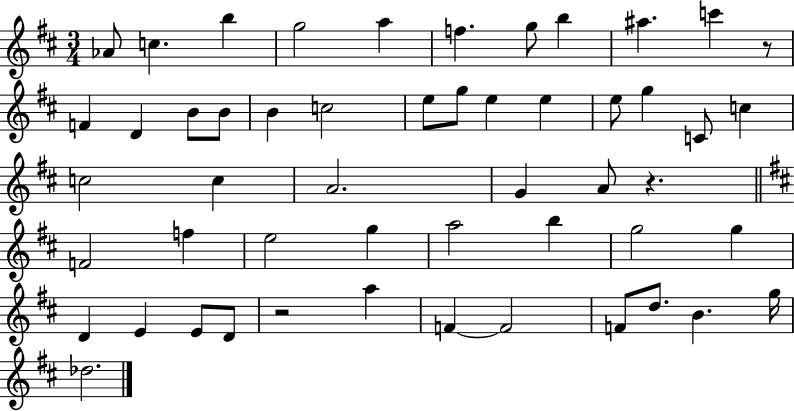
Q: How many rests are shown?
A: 3